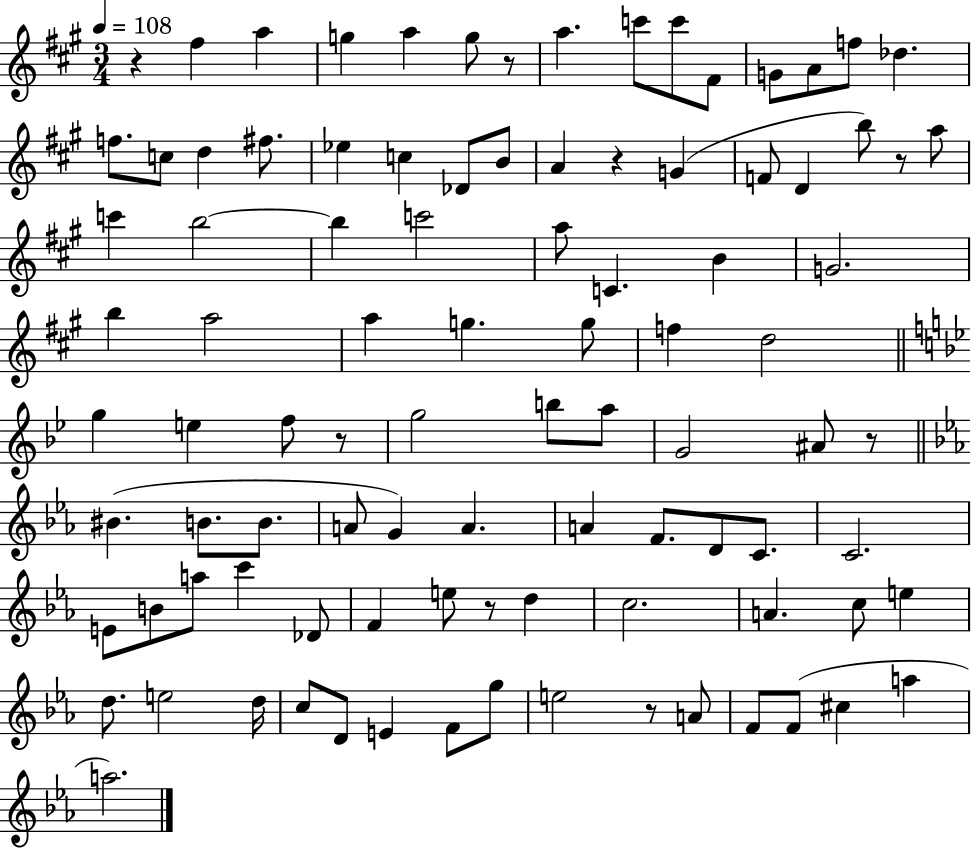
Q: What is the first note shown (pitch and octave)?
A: F#5